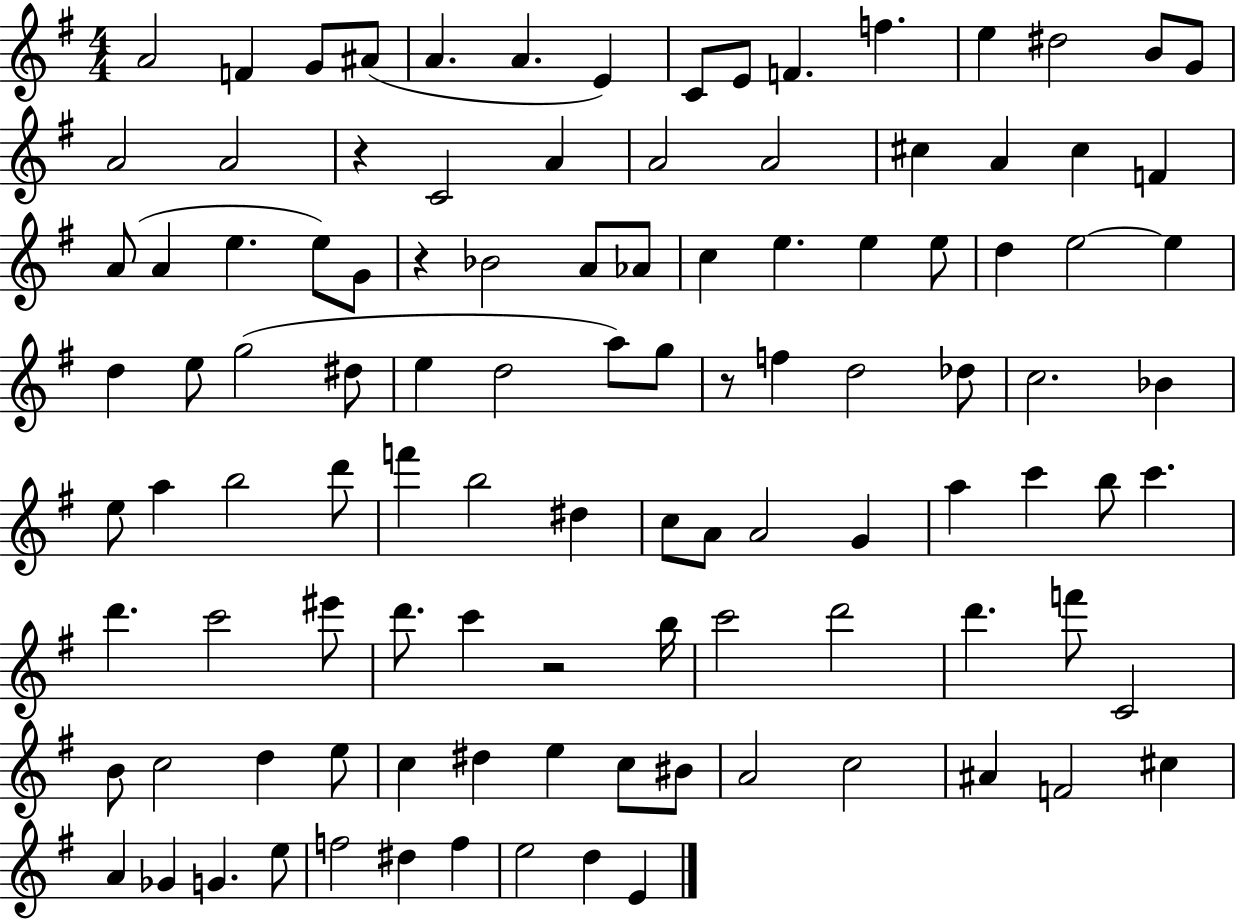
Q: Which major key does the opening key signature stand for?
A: G major